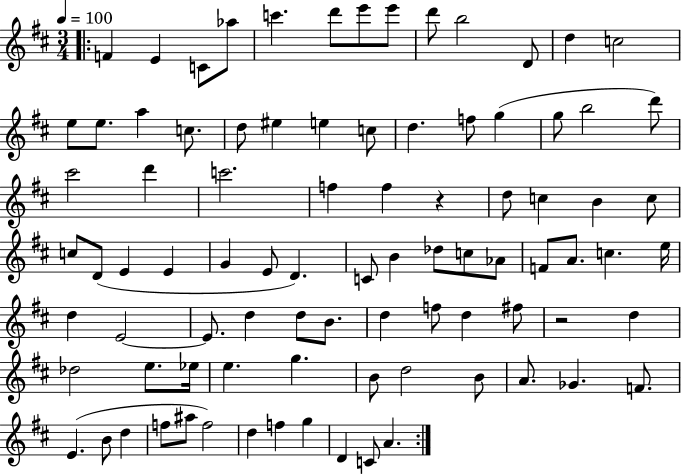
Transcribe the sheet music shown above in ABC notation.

X:1
T:
M:3/4
L:1/8
Q:1/4=100
K:D
|: =F2 E2 =C _a | =c'3 d' e' e' | d' b4 D | d2 =c4 |
e e3/2 a2 =c3/2 | d ^e2 =e2 =c | d3 =f (g2 | g b4 d') |
c'4 d'2 | =c'6 | =f2 =f2 z2 | d =c2 B2 =c |
=c (D E2 E2 | G2 E D3) | =C B2 _d =c _A | =F A3/2 =c3 e/2 |
d2 E4- | E3/2 d2 d B3/2 | d2 =f d2 ^f | z4 d2 |
_d4 e3/2 _e/2 | e3 g3 | B d4 B | A3/2 _G3 =F3/2 |
(E3 B d2 | =f ^a =f4) | d2 =f2 g2 | D2 =C A3 :|